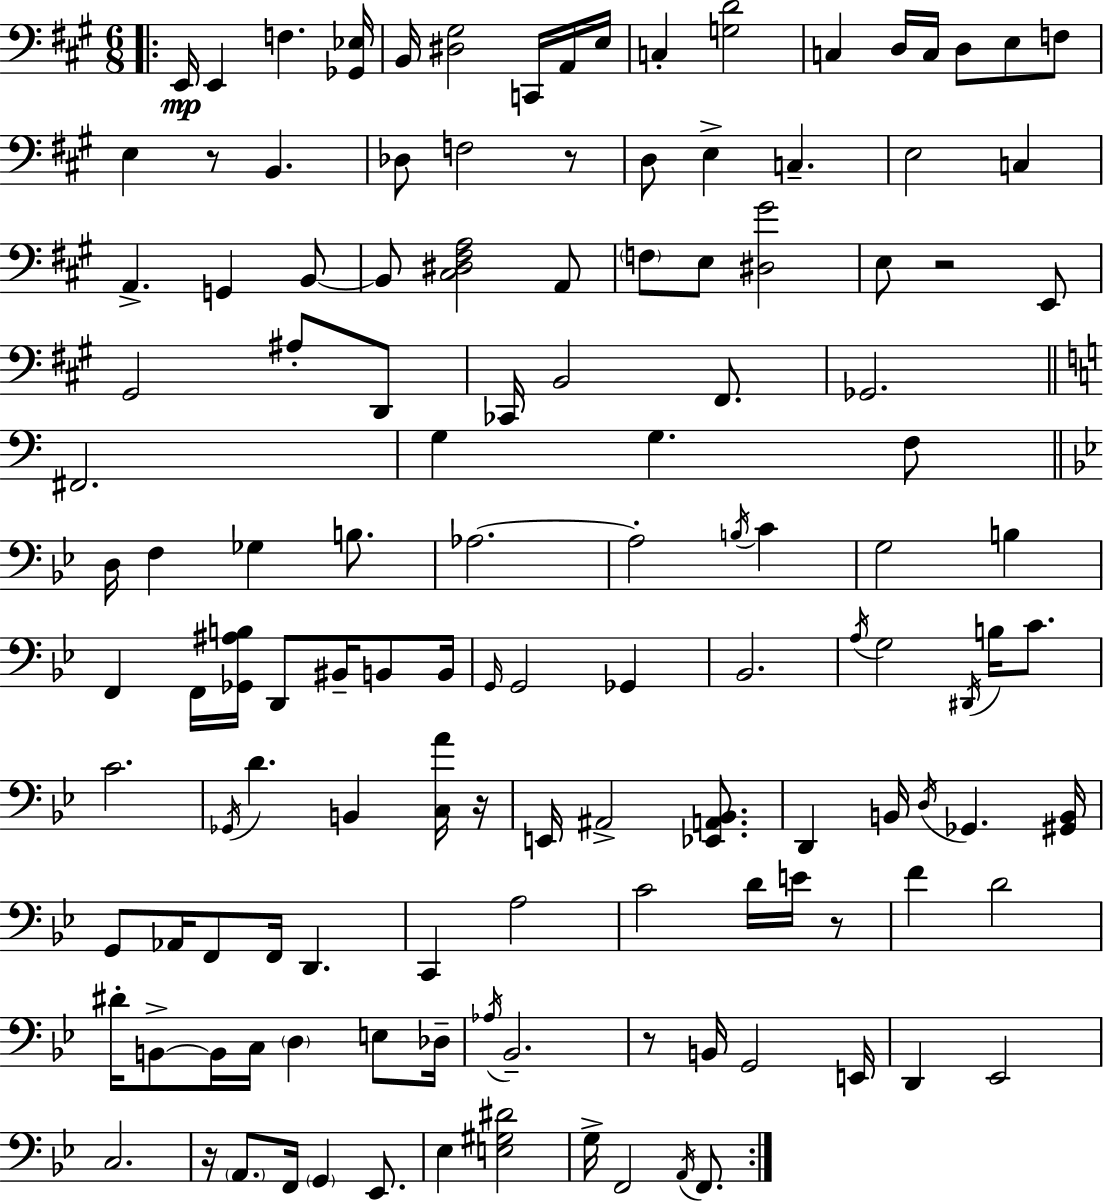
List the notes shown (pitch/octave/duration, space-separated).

E2/s E2/q F3/q. [Gb2,Eb3]/s B2/s [D#3,G#3]/h C2/s A2/s E3/s C3/q [G3,D4]/h C3/q D3/s C3/s D3/e E3/e F3/e E3/q R/e B2/q. Db3/e F3/h R/e D3/e E3/q C3/q. E3/h C3/q A2/q. G2/q B2/e B2/e [C#3,D#3,F#3,A3]/h A2/e F3/e E3/e [D#3,G#4]/h E3/e R/h E2/e G#2/h A#3/e D2/e Cb2/s B2/h F#2/e. Gb2/h. F#2/h. G3/q G3/q. F3/e D3/s F3/q Gb3/q B3/e. Ab3/h. Ab3/h {B3/s} C4/q G3/h B3/q F2/q F2/s [Gb2,A#3,B3]/s D2/e B#2/s B2/e B2/s {G2/s} G2/h Gb2/q Bb2/h. {A3/s} G3/h {D#2/s} B3/s C4/e. C4/h. {Gb2/s} D4/q. B2/q [C3,A4]/s R/s E2/s A#2/h [Eb2,A2,Bb2]/e. D2/q B2/s {D3/s} Gb2/q. [G#2,B2]/s G2/e Ab2/s F2/e F2/s D2/q. C2/q A3/h C4/h D4/s E4/s R/e F4/q D4/h D#4/s B2/e B2/s C3/s D3/q E3/e Db3/s {Ab3/s} Bb2/h. R/e B2/s G2/h E2/s D2/q Eb2/h C3/h. R/s A2/e. F2/s G2/q Eb2/e. Eb3/q [E3,G#3,D#4]/h G3/s F2/h {A2/s} F2/e.